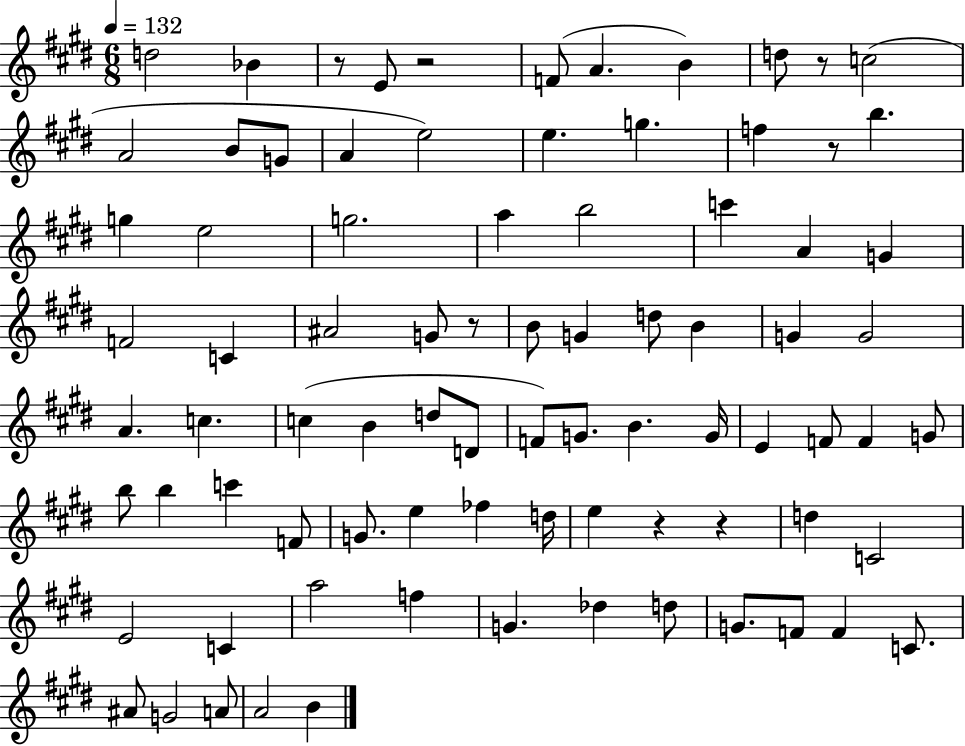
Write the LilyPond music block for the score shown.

{
  \clef treble
  \numericTimeSignature
  \time 6/8
  \key e \major
  \tempo 4 = 132
  d''2 bes'4 | r8 e'8 r2 | f'8( a'4. b'4) | d''8 r8 c''2( | \break a'2 b'8 g'8 | a'4 e''2) | e''4. g''4. | f''4 r8 b''4. | \break g''4 e''2 | g''2. | a''4 b''2 | c'''4 a'4 g'4 | \break f'2 c'4 | ais'2 g'8 r8 | b'8 g'4 d''8 b'4 | g'4 g'2 | \break a'4. c''4. | c''4( b'4 d''8 d'8 | f'8) g'8. b'4. g'16 | e'4 f'8 f'4 g'8 | \break b''8 b''4 c'''4 f'8 | g'8. e''4 fes''4 d''16 | e''4 r4 r4 | d''4 c'2 | \break e'2 c'4 | a''2 f''4 | g'4. des''4 d''8 | g'8. f'8 f'4 c'8. | \break ais'8 g'2 a'8 | a'2 b'4 | \bar "|."
}